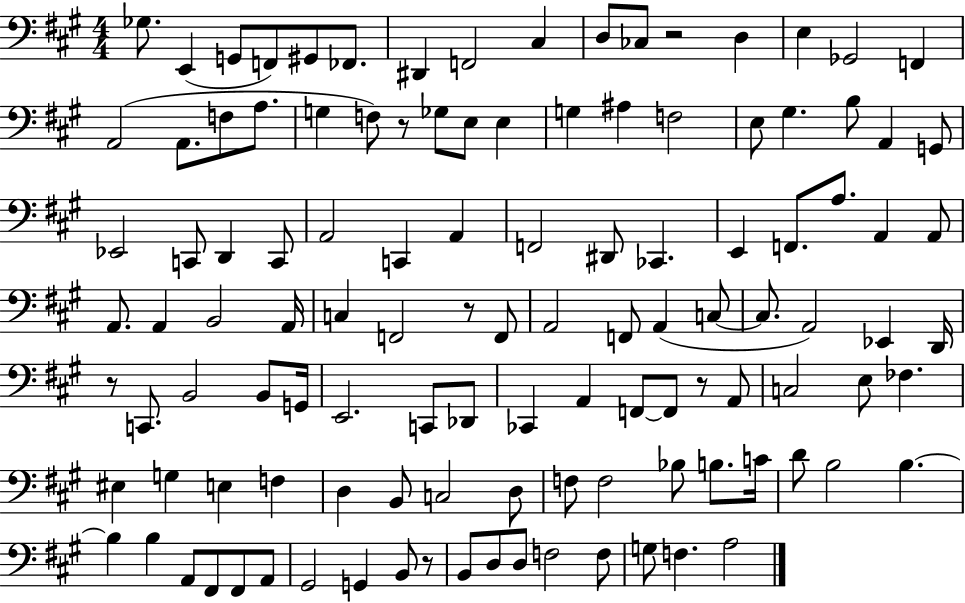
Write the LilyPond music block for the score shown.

{
  \clef bass
  \numericTimeSignature
  \time 4/4
  \key a \major
  ges8. e,4( g,8 f,8) gis,8 fes,8. | dis,4 f,2 cis4 | d8 ces8 r2 d4 | e4 ges,2 f,4 | \break a,2( a,8. f8 a8. | g4 f8) r8 ges8 e8 e4 | g4 ais4 f2 | e8 gis4. b8 a,4 g,8 | \break ees,2 c,8 d,4 c,8 | a,2 c,4 a,4 | f,2 dis,8 ces,4. | e,4 f,8. a8. a,4 a,8 | \break a,8. a,4 b,2 a,16 | c4 f,2 r8 f,8 | a,2 f,8 a,4( c8~ | c8. a,2) ees,4 d,16 | \break r8 c,8. b,2 b,8 g,16 | e,2. c,8 des,8 | ces,4 a,4 f,8~ f,8 r8 a,8 | c2 e8 fes4. | \break eis4 g4 e4 f4 | d4 b,8 c2 d8 | f8 f2 bes8 b8. c'16 | d'8 b2 b4.~ | \break b4 b4 a,8 fis,8 fis,8 a,8 | gis,2 g,4 b,8 r8 | b,8 d8 d8 f2 f8 | g8 f4. a2 | \break \bar "|."
}